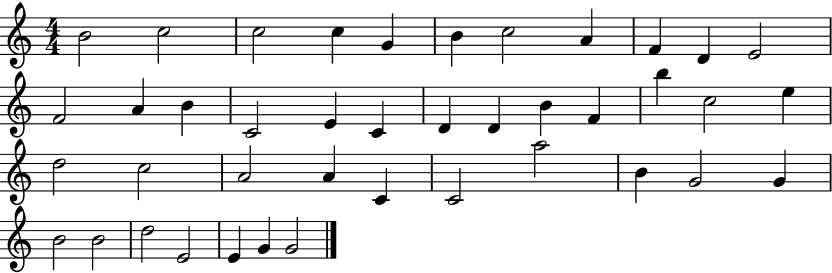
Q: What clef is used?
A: treble